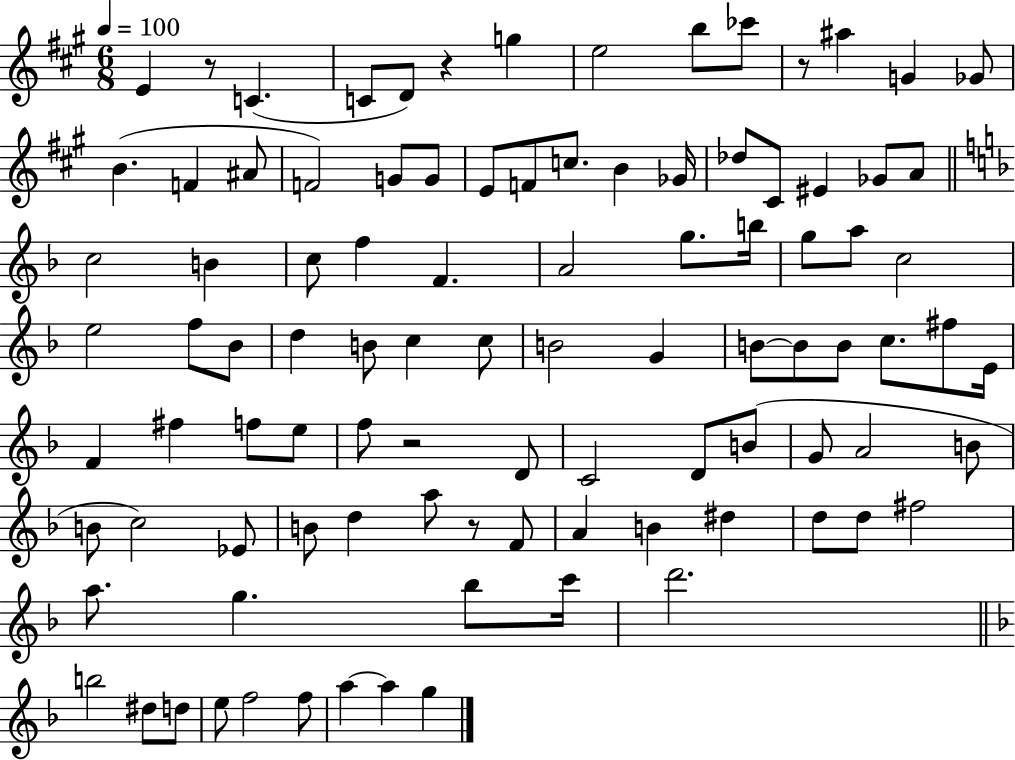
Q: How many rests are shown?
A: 5